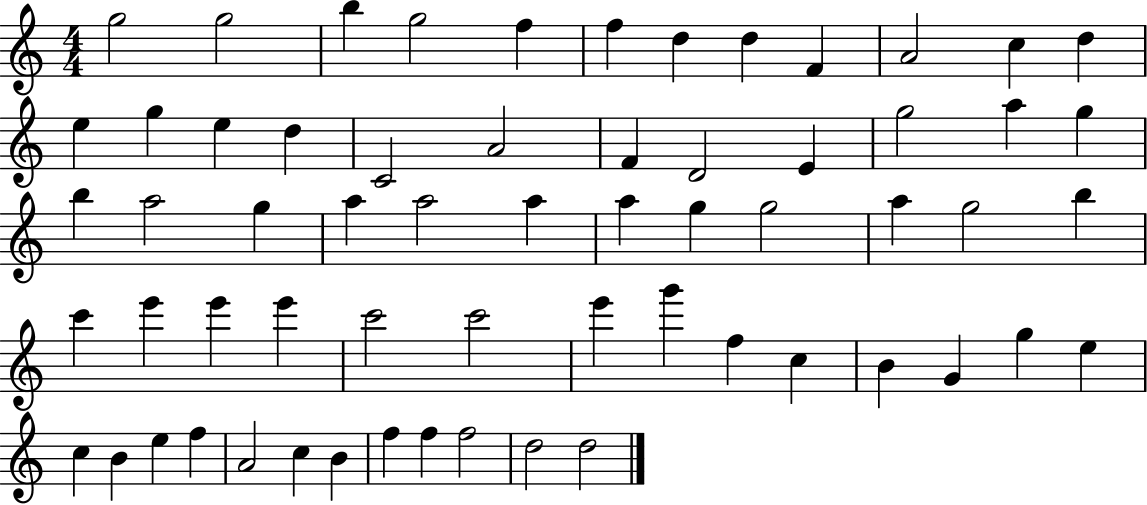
X:1
T:
M:4/4
L:1/8
K:C
g4 g4 | b2 g4 f2 | f2 d2 d2 F2 | A4 c2 d2 |
e2 g2 e2 d2 | C4 A4 | F2 D4 E2 | g4 a2 g2 |
b2 a4 g2 | a2 a4 a2 | a2 g2 g4 | a2 g4 b2 |
c'2 e'2 e'2 e'2 | c'4 c'4 | e'2 g'2 f2 c2 | B2 G2 g2 e2 |
c2 B2 e2 f2 | A4 c2 B2 | f2 f2 f4 | d4 d4 |]